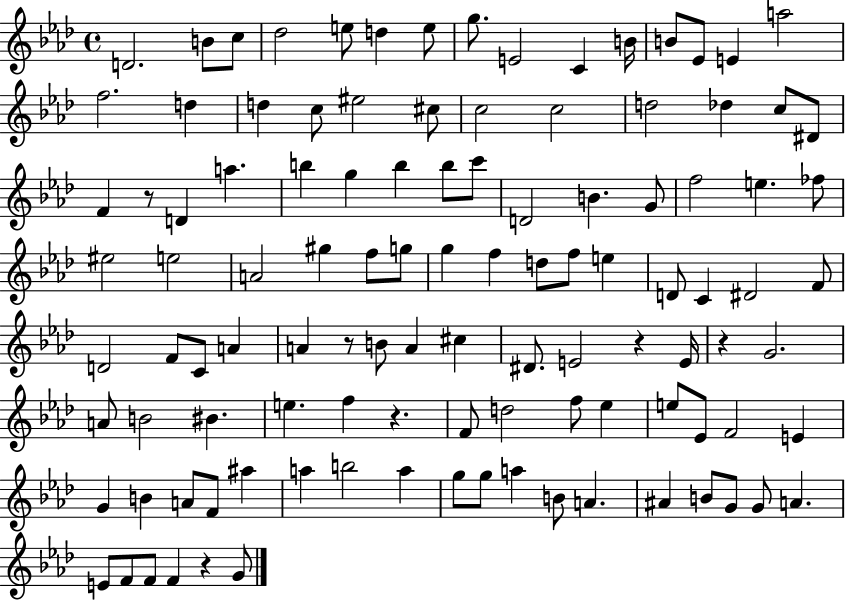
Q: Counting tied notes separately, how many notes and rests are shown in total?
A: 110